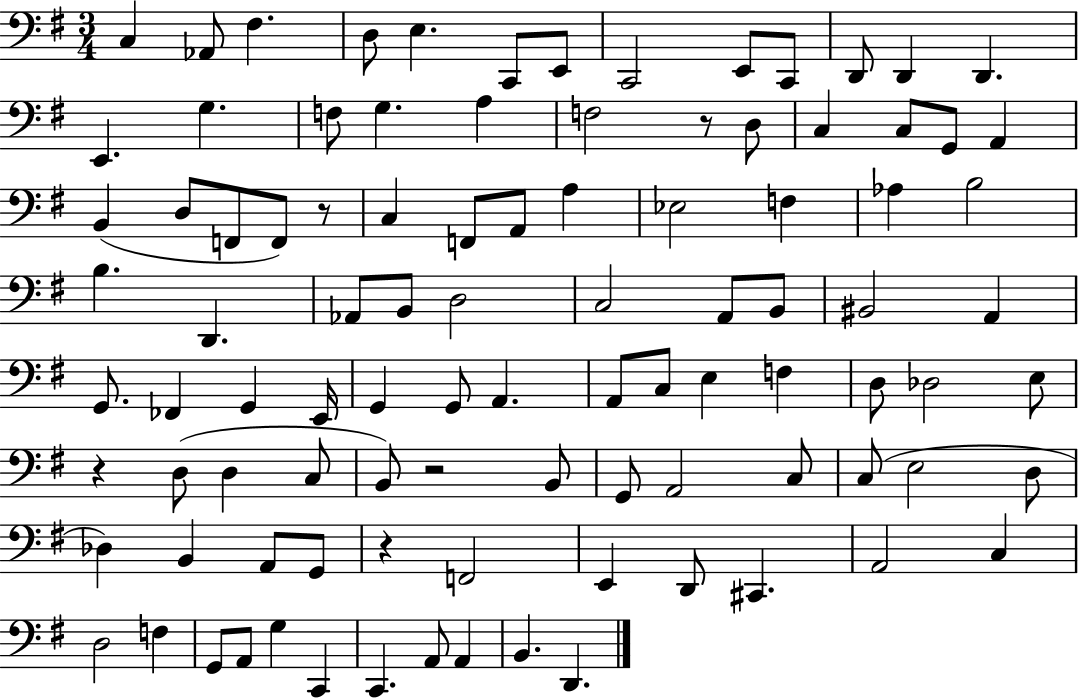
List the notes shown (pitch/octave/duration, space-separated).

C3/q Ab2/e F#3/q. D3/e E3/q. C2/e E2/e C2/h E2/e C2/e D2/e D2/q D2/q. E2/q. G3/q. F3/e G3/q. A3/q F3/h R/e D3/e C3/q C3/e G2/e A2/q B2/q D3/e F2/e F2/e R/e C3/q F2/e A2/e A3/q Eb3/h F3/q Ab3/q B3/h B3/q. D2/q. Ab2/e B2/e D3/h C3/h A2/e B2/e B#2/h A2/q G2/e. Fb2/q G2/q E2/s G2/q G2/e A2/q. A2/e C3/e E3/q F3/q D3/e Db3/h E3/e R/q D3/e D3/q C3/e B2/e R/h B2/e G2/e A2/h C3/e C3/e E3/h D3/e Db3/q B2/q A2/e G2/e R/q F2/h E2/q D2/e C#2/q. A2/h C3/q D3/h F3/q G2/e A2/e G3/q C2/q C2/q. A2/e A2/q B2/q. D2/q.